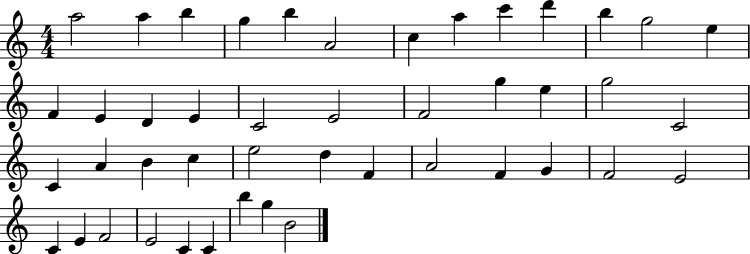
A5/h A5/q B5/q G5/q B5/q A4/h C5/q A5/q C6/q D6/q B5/q G5/h E5/q F4/q E4/q D4/q E4/q C4/h E4/h F4/h G5/q E5/q G5/h C4/h C4/q A4/q B4/q C5/q E5/h D5/q F4/q A4/h F4/q G4/q F4/h E4/h C4/q E4/q F4/h E4/h C4/q C4/q B5/q G5/q B4/h